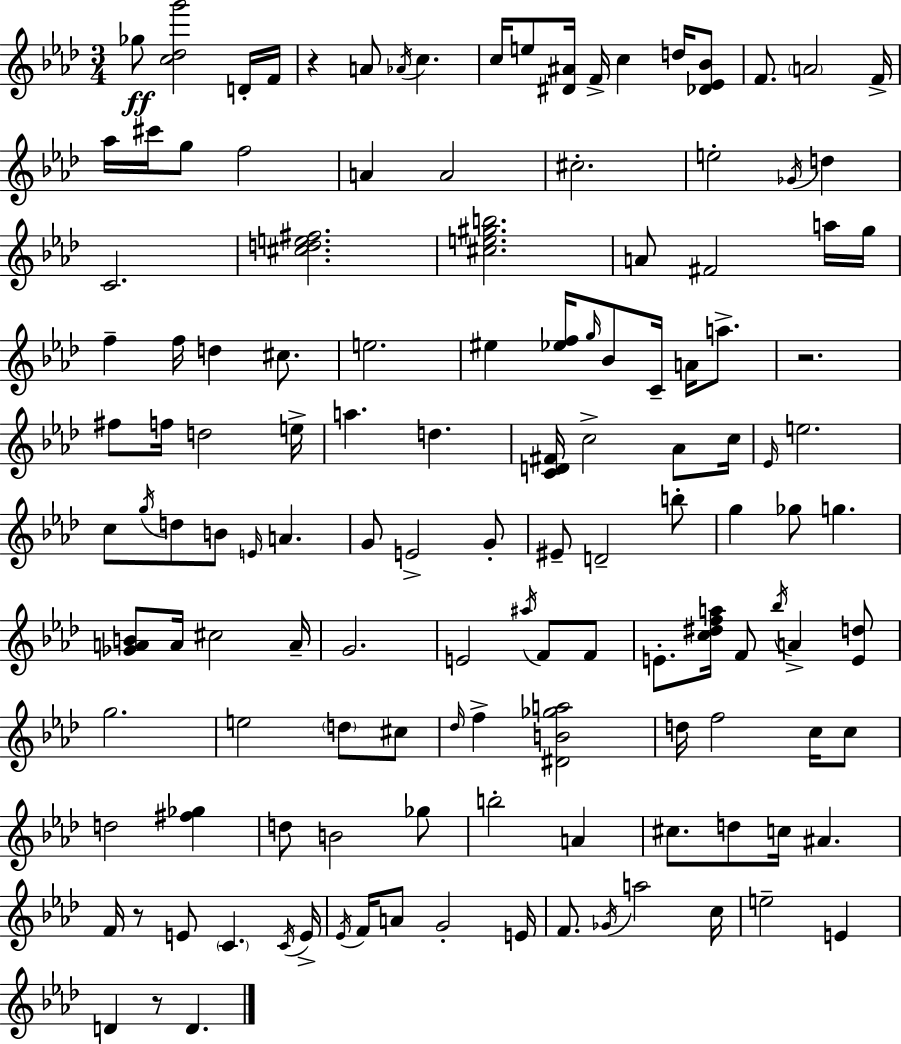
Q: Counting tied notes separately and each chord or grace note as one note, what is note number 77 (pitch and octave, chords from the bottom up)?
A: A4